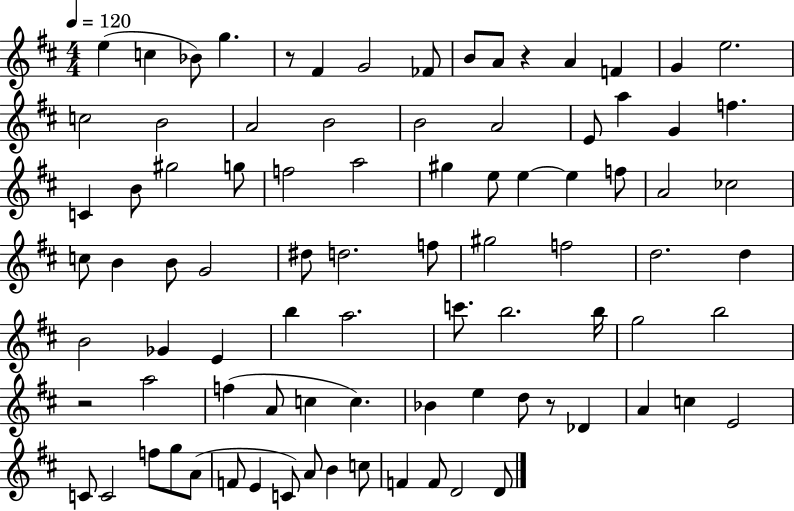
{
  \clef treble
  \numericTimeSignature
  \time 4/4
  \key d \major
  \tempo 4 = 120
  e''4( c''4 bes'8) g''4. | r8 fis'4 g'2 fes'8 | b'8 a'8 r4 a'4 f'4 | g'4 e''2. | \break c''2 b'2 | a'2 b'2 | b'2 a'2 | e'8 a''4 g'4 f''4. | \break c'4 b'8 gis''2 g''8 | f''2 a''2 | gis''4 e''8 e''4~ e''4 f''8 | a'2 ces''2 | \break c''8 b'4 b'8 g'2 | dis''8 d''2. f''8 | gis''2 f''2 | d''2. d''4 | \break b'2 ges'4 e'4 | b''4 a''2. | c'''8. b''2. b''16 | g''2 b''2 | \break r2 a''2 | f''4( a'8 c''4 c''4.) | bes'4 e''4 d''8 r8 des'4 | a'4 c''4 e'2 | \break c'8 c'2 f''8 g''8 a'8( | f'8 e'4 c'8) a'8 b'4 c''8 | f'4 f'8 d'2 d'8 | \bar "|."
}